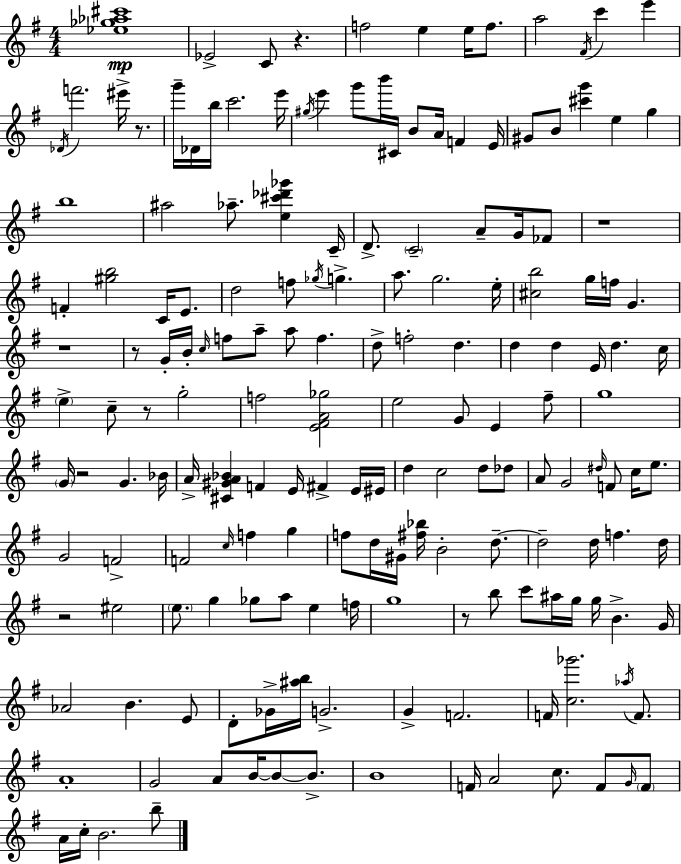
[Eb5,Gb5,Ab5,C#6]/w Eb4/h C4/e R/q. F5/h E5/q E5/s F5/e. A5/h {F#4/s} C6/q E6/q {Db4/s} F6/h. E#6/s R/e. G6/s Db4/s B5/s C6/h. E6/s {G#5/s} E6/q G6/e B6/s C#4/s B4/e A4/s F4/q E4/s G#4/e B4/e [C#6,G6]/q E5/q G5/q B5/w A#5/h Ab5/e. [E5,C#6,Db6,Gb6]/q C4/s D4/e. C4/h A4/e G4/s Fb4/e R/w F4/q [G#5,B5]/h C4/s E4/e. D5/h F5/e {Gb5/s} G5/q. A5/e. G5/h. E5/s [C#5,B5]/h G5/s F5/s G4/q. R/w R/e G4/s B4/s {C5/s} F5/e A5/e A5/e F5/q. D5/e F5/h D5/q. D5/q D5/q E4/s D5/q. C5/s E5/q C5/e R/e G5/h F5/h [E4,F#4,A4,Gb5]/h E5/h G4/e E4/q F#5/e G5/w G4/s R/h G4/q. Bb4/s A4/s [C#4,G#4,A4,Bb4]/q F4/q E4/s F#4/q E4/s E#4/s D5/q C5/h D5/e Db5/e A4/e G4/h {D#5/s} F4/e C5/s E5/e. G4/h F4/h F4/h {C5/s} F5/q G5/q F5/e D5/s G#4/s [F#5,Bb5]/s B4/h D5/e. D5/h D5/s F5/q. D5/s R/h E#5/h E5/e. G5/q Gb5/e A5/e E5/q F5/s G5/w R/e B5/e C6/e A#5/s G5/s G5/s B4/q. G4/s Ab4/h B4/q. E4/e D4/e Gb4/s [A#5,B5]/s G4/h. G4/q F4/h. F4/s [C5,Gb6]/h. {Ab5/s} F4/e. A4/w G4/h A4/e B4/s B4/e B4/e. B4/w F4/s A4/h C5/e. F4/e {G4/s} F4/e A4/s C5/s B4/h. B5/e